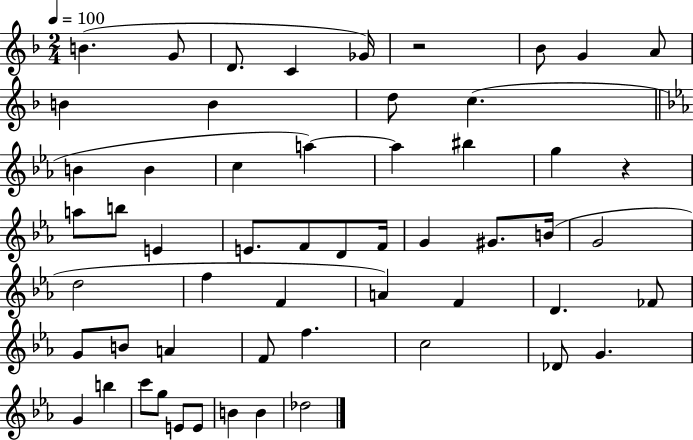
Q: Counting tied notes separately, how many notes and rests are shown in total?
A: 56